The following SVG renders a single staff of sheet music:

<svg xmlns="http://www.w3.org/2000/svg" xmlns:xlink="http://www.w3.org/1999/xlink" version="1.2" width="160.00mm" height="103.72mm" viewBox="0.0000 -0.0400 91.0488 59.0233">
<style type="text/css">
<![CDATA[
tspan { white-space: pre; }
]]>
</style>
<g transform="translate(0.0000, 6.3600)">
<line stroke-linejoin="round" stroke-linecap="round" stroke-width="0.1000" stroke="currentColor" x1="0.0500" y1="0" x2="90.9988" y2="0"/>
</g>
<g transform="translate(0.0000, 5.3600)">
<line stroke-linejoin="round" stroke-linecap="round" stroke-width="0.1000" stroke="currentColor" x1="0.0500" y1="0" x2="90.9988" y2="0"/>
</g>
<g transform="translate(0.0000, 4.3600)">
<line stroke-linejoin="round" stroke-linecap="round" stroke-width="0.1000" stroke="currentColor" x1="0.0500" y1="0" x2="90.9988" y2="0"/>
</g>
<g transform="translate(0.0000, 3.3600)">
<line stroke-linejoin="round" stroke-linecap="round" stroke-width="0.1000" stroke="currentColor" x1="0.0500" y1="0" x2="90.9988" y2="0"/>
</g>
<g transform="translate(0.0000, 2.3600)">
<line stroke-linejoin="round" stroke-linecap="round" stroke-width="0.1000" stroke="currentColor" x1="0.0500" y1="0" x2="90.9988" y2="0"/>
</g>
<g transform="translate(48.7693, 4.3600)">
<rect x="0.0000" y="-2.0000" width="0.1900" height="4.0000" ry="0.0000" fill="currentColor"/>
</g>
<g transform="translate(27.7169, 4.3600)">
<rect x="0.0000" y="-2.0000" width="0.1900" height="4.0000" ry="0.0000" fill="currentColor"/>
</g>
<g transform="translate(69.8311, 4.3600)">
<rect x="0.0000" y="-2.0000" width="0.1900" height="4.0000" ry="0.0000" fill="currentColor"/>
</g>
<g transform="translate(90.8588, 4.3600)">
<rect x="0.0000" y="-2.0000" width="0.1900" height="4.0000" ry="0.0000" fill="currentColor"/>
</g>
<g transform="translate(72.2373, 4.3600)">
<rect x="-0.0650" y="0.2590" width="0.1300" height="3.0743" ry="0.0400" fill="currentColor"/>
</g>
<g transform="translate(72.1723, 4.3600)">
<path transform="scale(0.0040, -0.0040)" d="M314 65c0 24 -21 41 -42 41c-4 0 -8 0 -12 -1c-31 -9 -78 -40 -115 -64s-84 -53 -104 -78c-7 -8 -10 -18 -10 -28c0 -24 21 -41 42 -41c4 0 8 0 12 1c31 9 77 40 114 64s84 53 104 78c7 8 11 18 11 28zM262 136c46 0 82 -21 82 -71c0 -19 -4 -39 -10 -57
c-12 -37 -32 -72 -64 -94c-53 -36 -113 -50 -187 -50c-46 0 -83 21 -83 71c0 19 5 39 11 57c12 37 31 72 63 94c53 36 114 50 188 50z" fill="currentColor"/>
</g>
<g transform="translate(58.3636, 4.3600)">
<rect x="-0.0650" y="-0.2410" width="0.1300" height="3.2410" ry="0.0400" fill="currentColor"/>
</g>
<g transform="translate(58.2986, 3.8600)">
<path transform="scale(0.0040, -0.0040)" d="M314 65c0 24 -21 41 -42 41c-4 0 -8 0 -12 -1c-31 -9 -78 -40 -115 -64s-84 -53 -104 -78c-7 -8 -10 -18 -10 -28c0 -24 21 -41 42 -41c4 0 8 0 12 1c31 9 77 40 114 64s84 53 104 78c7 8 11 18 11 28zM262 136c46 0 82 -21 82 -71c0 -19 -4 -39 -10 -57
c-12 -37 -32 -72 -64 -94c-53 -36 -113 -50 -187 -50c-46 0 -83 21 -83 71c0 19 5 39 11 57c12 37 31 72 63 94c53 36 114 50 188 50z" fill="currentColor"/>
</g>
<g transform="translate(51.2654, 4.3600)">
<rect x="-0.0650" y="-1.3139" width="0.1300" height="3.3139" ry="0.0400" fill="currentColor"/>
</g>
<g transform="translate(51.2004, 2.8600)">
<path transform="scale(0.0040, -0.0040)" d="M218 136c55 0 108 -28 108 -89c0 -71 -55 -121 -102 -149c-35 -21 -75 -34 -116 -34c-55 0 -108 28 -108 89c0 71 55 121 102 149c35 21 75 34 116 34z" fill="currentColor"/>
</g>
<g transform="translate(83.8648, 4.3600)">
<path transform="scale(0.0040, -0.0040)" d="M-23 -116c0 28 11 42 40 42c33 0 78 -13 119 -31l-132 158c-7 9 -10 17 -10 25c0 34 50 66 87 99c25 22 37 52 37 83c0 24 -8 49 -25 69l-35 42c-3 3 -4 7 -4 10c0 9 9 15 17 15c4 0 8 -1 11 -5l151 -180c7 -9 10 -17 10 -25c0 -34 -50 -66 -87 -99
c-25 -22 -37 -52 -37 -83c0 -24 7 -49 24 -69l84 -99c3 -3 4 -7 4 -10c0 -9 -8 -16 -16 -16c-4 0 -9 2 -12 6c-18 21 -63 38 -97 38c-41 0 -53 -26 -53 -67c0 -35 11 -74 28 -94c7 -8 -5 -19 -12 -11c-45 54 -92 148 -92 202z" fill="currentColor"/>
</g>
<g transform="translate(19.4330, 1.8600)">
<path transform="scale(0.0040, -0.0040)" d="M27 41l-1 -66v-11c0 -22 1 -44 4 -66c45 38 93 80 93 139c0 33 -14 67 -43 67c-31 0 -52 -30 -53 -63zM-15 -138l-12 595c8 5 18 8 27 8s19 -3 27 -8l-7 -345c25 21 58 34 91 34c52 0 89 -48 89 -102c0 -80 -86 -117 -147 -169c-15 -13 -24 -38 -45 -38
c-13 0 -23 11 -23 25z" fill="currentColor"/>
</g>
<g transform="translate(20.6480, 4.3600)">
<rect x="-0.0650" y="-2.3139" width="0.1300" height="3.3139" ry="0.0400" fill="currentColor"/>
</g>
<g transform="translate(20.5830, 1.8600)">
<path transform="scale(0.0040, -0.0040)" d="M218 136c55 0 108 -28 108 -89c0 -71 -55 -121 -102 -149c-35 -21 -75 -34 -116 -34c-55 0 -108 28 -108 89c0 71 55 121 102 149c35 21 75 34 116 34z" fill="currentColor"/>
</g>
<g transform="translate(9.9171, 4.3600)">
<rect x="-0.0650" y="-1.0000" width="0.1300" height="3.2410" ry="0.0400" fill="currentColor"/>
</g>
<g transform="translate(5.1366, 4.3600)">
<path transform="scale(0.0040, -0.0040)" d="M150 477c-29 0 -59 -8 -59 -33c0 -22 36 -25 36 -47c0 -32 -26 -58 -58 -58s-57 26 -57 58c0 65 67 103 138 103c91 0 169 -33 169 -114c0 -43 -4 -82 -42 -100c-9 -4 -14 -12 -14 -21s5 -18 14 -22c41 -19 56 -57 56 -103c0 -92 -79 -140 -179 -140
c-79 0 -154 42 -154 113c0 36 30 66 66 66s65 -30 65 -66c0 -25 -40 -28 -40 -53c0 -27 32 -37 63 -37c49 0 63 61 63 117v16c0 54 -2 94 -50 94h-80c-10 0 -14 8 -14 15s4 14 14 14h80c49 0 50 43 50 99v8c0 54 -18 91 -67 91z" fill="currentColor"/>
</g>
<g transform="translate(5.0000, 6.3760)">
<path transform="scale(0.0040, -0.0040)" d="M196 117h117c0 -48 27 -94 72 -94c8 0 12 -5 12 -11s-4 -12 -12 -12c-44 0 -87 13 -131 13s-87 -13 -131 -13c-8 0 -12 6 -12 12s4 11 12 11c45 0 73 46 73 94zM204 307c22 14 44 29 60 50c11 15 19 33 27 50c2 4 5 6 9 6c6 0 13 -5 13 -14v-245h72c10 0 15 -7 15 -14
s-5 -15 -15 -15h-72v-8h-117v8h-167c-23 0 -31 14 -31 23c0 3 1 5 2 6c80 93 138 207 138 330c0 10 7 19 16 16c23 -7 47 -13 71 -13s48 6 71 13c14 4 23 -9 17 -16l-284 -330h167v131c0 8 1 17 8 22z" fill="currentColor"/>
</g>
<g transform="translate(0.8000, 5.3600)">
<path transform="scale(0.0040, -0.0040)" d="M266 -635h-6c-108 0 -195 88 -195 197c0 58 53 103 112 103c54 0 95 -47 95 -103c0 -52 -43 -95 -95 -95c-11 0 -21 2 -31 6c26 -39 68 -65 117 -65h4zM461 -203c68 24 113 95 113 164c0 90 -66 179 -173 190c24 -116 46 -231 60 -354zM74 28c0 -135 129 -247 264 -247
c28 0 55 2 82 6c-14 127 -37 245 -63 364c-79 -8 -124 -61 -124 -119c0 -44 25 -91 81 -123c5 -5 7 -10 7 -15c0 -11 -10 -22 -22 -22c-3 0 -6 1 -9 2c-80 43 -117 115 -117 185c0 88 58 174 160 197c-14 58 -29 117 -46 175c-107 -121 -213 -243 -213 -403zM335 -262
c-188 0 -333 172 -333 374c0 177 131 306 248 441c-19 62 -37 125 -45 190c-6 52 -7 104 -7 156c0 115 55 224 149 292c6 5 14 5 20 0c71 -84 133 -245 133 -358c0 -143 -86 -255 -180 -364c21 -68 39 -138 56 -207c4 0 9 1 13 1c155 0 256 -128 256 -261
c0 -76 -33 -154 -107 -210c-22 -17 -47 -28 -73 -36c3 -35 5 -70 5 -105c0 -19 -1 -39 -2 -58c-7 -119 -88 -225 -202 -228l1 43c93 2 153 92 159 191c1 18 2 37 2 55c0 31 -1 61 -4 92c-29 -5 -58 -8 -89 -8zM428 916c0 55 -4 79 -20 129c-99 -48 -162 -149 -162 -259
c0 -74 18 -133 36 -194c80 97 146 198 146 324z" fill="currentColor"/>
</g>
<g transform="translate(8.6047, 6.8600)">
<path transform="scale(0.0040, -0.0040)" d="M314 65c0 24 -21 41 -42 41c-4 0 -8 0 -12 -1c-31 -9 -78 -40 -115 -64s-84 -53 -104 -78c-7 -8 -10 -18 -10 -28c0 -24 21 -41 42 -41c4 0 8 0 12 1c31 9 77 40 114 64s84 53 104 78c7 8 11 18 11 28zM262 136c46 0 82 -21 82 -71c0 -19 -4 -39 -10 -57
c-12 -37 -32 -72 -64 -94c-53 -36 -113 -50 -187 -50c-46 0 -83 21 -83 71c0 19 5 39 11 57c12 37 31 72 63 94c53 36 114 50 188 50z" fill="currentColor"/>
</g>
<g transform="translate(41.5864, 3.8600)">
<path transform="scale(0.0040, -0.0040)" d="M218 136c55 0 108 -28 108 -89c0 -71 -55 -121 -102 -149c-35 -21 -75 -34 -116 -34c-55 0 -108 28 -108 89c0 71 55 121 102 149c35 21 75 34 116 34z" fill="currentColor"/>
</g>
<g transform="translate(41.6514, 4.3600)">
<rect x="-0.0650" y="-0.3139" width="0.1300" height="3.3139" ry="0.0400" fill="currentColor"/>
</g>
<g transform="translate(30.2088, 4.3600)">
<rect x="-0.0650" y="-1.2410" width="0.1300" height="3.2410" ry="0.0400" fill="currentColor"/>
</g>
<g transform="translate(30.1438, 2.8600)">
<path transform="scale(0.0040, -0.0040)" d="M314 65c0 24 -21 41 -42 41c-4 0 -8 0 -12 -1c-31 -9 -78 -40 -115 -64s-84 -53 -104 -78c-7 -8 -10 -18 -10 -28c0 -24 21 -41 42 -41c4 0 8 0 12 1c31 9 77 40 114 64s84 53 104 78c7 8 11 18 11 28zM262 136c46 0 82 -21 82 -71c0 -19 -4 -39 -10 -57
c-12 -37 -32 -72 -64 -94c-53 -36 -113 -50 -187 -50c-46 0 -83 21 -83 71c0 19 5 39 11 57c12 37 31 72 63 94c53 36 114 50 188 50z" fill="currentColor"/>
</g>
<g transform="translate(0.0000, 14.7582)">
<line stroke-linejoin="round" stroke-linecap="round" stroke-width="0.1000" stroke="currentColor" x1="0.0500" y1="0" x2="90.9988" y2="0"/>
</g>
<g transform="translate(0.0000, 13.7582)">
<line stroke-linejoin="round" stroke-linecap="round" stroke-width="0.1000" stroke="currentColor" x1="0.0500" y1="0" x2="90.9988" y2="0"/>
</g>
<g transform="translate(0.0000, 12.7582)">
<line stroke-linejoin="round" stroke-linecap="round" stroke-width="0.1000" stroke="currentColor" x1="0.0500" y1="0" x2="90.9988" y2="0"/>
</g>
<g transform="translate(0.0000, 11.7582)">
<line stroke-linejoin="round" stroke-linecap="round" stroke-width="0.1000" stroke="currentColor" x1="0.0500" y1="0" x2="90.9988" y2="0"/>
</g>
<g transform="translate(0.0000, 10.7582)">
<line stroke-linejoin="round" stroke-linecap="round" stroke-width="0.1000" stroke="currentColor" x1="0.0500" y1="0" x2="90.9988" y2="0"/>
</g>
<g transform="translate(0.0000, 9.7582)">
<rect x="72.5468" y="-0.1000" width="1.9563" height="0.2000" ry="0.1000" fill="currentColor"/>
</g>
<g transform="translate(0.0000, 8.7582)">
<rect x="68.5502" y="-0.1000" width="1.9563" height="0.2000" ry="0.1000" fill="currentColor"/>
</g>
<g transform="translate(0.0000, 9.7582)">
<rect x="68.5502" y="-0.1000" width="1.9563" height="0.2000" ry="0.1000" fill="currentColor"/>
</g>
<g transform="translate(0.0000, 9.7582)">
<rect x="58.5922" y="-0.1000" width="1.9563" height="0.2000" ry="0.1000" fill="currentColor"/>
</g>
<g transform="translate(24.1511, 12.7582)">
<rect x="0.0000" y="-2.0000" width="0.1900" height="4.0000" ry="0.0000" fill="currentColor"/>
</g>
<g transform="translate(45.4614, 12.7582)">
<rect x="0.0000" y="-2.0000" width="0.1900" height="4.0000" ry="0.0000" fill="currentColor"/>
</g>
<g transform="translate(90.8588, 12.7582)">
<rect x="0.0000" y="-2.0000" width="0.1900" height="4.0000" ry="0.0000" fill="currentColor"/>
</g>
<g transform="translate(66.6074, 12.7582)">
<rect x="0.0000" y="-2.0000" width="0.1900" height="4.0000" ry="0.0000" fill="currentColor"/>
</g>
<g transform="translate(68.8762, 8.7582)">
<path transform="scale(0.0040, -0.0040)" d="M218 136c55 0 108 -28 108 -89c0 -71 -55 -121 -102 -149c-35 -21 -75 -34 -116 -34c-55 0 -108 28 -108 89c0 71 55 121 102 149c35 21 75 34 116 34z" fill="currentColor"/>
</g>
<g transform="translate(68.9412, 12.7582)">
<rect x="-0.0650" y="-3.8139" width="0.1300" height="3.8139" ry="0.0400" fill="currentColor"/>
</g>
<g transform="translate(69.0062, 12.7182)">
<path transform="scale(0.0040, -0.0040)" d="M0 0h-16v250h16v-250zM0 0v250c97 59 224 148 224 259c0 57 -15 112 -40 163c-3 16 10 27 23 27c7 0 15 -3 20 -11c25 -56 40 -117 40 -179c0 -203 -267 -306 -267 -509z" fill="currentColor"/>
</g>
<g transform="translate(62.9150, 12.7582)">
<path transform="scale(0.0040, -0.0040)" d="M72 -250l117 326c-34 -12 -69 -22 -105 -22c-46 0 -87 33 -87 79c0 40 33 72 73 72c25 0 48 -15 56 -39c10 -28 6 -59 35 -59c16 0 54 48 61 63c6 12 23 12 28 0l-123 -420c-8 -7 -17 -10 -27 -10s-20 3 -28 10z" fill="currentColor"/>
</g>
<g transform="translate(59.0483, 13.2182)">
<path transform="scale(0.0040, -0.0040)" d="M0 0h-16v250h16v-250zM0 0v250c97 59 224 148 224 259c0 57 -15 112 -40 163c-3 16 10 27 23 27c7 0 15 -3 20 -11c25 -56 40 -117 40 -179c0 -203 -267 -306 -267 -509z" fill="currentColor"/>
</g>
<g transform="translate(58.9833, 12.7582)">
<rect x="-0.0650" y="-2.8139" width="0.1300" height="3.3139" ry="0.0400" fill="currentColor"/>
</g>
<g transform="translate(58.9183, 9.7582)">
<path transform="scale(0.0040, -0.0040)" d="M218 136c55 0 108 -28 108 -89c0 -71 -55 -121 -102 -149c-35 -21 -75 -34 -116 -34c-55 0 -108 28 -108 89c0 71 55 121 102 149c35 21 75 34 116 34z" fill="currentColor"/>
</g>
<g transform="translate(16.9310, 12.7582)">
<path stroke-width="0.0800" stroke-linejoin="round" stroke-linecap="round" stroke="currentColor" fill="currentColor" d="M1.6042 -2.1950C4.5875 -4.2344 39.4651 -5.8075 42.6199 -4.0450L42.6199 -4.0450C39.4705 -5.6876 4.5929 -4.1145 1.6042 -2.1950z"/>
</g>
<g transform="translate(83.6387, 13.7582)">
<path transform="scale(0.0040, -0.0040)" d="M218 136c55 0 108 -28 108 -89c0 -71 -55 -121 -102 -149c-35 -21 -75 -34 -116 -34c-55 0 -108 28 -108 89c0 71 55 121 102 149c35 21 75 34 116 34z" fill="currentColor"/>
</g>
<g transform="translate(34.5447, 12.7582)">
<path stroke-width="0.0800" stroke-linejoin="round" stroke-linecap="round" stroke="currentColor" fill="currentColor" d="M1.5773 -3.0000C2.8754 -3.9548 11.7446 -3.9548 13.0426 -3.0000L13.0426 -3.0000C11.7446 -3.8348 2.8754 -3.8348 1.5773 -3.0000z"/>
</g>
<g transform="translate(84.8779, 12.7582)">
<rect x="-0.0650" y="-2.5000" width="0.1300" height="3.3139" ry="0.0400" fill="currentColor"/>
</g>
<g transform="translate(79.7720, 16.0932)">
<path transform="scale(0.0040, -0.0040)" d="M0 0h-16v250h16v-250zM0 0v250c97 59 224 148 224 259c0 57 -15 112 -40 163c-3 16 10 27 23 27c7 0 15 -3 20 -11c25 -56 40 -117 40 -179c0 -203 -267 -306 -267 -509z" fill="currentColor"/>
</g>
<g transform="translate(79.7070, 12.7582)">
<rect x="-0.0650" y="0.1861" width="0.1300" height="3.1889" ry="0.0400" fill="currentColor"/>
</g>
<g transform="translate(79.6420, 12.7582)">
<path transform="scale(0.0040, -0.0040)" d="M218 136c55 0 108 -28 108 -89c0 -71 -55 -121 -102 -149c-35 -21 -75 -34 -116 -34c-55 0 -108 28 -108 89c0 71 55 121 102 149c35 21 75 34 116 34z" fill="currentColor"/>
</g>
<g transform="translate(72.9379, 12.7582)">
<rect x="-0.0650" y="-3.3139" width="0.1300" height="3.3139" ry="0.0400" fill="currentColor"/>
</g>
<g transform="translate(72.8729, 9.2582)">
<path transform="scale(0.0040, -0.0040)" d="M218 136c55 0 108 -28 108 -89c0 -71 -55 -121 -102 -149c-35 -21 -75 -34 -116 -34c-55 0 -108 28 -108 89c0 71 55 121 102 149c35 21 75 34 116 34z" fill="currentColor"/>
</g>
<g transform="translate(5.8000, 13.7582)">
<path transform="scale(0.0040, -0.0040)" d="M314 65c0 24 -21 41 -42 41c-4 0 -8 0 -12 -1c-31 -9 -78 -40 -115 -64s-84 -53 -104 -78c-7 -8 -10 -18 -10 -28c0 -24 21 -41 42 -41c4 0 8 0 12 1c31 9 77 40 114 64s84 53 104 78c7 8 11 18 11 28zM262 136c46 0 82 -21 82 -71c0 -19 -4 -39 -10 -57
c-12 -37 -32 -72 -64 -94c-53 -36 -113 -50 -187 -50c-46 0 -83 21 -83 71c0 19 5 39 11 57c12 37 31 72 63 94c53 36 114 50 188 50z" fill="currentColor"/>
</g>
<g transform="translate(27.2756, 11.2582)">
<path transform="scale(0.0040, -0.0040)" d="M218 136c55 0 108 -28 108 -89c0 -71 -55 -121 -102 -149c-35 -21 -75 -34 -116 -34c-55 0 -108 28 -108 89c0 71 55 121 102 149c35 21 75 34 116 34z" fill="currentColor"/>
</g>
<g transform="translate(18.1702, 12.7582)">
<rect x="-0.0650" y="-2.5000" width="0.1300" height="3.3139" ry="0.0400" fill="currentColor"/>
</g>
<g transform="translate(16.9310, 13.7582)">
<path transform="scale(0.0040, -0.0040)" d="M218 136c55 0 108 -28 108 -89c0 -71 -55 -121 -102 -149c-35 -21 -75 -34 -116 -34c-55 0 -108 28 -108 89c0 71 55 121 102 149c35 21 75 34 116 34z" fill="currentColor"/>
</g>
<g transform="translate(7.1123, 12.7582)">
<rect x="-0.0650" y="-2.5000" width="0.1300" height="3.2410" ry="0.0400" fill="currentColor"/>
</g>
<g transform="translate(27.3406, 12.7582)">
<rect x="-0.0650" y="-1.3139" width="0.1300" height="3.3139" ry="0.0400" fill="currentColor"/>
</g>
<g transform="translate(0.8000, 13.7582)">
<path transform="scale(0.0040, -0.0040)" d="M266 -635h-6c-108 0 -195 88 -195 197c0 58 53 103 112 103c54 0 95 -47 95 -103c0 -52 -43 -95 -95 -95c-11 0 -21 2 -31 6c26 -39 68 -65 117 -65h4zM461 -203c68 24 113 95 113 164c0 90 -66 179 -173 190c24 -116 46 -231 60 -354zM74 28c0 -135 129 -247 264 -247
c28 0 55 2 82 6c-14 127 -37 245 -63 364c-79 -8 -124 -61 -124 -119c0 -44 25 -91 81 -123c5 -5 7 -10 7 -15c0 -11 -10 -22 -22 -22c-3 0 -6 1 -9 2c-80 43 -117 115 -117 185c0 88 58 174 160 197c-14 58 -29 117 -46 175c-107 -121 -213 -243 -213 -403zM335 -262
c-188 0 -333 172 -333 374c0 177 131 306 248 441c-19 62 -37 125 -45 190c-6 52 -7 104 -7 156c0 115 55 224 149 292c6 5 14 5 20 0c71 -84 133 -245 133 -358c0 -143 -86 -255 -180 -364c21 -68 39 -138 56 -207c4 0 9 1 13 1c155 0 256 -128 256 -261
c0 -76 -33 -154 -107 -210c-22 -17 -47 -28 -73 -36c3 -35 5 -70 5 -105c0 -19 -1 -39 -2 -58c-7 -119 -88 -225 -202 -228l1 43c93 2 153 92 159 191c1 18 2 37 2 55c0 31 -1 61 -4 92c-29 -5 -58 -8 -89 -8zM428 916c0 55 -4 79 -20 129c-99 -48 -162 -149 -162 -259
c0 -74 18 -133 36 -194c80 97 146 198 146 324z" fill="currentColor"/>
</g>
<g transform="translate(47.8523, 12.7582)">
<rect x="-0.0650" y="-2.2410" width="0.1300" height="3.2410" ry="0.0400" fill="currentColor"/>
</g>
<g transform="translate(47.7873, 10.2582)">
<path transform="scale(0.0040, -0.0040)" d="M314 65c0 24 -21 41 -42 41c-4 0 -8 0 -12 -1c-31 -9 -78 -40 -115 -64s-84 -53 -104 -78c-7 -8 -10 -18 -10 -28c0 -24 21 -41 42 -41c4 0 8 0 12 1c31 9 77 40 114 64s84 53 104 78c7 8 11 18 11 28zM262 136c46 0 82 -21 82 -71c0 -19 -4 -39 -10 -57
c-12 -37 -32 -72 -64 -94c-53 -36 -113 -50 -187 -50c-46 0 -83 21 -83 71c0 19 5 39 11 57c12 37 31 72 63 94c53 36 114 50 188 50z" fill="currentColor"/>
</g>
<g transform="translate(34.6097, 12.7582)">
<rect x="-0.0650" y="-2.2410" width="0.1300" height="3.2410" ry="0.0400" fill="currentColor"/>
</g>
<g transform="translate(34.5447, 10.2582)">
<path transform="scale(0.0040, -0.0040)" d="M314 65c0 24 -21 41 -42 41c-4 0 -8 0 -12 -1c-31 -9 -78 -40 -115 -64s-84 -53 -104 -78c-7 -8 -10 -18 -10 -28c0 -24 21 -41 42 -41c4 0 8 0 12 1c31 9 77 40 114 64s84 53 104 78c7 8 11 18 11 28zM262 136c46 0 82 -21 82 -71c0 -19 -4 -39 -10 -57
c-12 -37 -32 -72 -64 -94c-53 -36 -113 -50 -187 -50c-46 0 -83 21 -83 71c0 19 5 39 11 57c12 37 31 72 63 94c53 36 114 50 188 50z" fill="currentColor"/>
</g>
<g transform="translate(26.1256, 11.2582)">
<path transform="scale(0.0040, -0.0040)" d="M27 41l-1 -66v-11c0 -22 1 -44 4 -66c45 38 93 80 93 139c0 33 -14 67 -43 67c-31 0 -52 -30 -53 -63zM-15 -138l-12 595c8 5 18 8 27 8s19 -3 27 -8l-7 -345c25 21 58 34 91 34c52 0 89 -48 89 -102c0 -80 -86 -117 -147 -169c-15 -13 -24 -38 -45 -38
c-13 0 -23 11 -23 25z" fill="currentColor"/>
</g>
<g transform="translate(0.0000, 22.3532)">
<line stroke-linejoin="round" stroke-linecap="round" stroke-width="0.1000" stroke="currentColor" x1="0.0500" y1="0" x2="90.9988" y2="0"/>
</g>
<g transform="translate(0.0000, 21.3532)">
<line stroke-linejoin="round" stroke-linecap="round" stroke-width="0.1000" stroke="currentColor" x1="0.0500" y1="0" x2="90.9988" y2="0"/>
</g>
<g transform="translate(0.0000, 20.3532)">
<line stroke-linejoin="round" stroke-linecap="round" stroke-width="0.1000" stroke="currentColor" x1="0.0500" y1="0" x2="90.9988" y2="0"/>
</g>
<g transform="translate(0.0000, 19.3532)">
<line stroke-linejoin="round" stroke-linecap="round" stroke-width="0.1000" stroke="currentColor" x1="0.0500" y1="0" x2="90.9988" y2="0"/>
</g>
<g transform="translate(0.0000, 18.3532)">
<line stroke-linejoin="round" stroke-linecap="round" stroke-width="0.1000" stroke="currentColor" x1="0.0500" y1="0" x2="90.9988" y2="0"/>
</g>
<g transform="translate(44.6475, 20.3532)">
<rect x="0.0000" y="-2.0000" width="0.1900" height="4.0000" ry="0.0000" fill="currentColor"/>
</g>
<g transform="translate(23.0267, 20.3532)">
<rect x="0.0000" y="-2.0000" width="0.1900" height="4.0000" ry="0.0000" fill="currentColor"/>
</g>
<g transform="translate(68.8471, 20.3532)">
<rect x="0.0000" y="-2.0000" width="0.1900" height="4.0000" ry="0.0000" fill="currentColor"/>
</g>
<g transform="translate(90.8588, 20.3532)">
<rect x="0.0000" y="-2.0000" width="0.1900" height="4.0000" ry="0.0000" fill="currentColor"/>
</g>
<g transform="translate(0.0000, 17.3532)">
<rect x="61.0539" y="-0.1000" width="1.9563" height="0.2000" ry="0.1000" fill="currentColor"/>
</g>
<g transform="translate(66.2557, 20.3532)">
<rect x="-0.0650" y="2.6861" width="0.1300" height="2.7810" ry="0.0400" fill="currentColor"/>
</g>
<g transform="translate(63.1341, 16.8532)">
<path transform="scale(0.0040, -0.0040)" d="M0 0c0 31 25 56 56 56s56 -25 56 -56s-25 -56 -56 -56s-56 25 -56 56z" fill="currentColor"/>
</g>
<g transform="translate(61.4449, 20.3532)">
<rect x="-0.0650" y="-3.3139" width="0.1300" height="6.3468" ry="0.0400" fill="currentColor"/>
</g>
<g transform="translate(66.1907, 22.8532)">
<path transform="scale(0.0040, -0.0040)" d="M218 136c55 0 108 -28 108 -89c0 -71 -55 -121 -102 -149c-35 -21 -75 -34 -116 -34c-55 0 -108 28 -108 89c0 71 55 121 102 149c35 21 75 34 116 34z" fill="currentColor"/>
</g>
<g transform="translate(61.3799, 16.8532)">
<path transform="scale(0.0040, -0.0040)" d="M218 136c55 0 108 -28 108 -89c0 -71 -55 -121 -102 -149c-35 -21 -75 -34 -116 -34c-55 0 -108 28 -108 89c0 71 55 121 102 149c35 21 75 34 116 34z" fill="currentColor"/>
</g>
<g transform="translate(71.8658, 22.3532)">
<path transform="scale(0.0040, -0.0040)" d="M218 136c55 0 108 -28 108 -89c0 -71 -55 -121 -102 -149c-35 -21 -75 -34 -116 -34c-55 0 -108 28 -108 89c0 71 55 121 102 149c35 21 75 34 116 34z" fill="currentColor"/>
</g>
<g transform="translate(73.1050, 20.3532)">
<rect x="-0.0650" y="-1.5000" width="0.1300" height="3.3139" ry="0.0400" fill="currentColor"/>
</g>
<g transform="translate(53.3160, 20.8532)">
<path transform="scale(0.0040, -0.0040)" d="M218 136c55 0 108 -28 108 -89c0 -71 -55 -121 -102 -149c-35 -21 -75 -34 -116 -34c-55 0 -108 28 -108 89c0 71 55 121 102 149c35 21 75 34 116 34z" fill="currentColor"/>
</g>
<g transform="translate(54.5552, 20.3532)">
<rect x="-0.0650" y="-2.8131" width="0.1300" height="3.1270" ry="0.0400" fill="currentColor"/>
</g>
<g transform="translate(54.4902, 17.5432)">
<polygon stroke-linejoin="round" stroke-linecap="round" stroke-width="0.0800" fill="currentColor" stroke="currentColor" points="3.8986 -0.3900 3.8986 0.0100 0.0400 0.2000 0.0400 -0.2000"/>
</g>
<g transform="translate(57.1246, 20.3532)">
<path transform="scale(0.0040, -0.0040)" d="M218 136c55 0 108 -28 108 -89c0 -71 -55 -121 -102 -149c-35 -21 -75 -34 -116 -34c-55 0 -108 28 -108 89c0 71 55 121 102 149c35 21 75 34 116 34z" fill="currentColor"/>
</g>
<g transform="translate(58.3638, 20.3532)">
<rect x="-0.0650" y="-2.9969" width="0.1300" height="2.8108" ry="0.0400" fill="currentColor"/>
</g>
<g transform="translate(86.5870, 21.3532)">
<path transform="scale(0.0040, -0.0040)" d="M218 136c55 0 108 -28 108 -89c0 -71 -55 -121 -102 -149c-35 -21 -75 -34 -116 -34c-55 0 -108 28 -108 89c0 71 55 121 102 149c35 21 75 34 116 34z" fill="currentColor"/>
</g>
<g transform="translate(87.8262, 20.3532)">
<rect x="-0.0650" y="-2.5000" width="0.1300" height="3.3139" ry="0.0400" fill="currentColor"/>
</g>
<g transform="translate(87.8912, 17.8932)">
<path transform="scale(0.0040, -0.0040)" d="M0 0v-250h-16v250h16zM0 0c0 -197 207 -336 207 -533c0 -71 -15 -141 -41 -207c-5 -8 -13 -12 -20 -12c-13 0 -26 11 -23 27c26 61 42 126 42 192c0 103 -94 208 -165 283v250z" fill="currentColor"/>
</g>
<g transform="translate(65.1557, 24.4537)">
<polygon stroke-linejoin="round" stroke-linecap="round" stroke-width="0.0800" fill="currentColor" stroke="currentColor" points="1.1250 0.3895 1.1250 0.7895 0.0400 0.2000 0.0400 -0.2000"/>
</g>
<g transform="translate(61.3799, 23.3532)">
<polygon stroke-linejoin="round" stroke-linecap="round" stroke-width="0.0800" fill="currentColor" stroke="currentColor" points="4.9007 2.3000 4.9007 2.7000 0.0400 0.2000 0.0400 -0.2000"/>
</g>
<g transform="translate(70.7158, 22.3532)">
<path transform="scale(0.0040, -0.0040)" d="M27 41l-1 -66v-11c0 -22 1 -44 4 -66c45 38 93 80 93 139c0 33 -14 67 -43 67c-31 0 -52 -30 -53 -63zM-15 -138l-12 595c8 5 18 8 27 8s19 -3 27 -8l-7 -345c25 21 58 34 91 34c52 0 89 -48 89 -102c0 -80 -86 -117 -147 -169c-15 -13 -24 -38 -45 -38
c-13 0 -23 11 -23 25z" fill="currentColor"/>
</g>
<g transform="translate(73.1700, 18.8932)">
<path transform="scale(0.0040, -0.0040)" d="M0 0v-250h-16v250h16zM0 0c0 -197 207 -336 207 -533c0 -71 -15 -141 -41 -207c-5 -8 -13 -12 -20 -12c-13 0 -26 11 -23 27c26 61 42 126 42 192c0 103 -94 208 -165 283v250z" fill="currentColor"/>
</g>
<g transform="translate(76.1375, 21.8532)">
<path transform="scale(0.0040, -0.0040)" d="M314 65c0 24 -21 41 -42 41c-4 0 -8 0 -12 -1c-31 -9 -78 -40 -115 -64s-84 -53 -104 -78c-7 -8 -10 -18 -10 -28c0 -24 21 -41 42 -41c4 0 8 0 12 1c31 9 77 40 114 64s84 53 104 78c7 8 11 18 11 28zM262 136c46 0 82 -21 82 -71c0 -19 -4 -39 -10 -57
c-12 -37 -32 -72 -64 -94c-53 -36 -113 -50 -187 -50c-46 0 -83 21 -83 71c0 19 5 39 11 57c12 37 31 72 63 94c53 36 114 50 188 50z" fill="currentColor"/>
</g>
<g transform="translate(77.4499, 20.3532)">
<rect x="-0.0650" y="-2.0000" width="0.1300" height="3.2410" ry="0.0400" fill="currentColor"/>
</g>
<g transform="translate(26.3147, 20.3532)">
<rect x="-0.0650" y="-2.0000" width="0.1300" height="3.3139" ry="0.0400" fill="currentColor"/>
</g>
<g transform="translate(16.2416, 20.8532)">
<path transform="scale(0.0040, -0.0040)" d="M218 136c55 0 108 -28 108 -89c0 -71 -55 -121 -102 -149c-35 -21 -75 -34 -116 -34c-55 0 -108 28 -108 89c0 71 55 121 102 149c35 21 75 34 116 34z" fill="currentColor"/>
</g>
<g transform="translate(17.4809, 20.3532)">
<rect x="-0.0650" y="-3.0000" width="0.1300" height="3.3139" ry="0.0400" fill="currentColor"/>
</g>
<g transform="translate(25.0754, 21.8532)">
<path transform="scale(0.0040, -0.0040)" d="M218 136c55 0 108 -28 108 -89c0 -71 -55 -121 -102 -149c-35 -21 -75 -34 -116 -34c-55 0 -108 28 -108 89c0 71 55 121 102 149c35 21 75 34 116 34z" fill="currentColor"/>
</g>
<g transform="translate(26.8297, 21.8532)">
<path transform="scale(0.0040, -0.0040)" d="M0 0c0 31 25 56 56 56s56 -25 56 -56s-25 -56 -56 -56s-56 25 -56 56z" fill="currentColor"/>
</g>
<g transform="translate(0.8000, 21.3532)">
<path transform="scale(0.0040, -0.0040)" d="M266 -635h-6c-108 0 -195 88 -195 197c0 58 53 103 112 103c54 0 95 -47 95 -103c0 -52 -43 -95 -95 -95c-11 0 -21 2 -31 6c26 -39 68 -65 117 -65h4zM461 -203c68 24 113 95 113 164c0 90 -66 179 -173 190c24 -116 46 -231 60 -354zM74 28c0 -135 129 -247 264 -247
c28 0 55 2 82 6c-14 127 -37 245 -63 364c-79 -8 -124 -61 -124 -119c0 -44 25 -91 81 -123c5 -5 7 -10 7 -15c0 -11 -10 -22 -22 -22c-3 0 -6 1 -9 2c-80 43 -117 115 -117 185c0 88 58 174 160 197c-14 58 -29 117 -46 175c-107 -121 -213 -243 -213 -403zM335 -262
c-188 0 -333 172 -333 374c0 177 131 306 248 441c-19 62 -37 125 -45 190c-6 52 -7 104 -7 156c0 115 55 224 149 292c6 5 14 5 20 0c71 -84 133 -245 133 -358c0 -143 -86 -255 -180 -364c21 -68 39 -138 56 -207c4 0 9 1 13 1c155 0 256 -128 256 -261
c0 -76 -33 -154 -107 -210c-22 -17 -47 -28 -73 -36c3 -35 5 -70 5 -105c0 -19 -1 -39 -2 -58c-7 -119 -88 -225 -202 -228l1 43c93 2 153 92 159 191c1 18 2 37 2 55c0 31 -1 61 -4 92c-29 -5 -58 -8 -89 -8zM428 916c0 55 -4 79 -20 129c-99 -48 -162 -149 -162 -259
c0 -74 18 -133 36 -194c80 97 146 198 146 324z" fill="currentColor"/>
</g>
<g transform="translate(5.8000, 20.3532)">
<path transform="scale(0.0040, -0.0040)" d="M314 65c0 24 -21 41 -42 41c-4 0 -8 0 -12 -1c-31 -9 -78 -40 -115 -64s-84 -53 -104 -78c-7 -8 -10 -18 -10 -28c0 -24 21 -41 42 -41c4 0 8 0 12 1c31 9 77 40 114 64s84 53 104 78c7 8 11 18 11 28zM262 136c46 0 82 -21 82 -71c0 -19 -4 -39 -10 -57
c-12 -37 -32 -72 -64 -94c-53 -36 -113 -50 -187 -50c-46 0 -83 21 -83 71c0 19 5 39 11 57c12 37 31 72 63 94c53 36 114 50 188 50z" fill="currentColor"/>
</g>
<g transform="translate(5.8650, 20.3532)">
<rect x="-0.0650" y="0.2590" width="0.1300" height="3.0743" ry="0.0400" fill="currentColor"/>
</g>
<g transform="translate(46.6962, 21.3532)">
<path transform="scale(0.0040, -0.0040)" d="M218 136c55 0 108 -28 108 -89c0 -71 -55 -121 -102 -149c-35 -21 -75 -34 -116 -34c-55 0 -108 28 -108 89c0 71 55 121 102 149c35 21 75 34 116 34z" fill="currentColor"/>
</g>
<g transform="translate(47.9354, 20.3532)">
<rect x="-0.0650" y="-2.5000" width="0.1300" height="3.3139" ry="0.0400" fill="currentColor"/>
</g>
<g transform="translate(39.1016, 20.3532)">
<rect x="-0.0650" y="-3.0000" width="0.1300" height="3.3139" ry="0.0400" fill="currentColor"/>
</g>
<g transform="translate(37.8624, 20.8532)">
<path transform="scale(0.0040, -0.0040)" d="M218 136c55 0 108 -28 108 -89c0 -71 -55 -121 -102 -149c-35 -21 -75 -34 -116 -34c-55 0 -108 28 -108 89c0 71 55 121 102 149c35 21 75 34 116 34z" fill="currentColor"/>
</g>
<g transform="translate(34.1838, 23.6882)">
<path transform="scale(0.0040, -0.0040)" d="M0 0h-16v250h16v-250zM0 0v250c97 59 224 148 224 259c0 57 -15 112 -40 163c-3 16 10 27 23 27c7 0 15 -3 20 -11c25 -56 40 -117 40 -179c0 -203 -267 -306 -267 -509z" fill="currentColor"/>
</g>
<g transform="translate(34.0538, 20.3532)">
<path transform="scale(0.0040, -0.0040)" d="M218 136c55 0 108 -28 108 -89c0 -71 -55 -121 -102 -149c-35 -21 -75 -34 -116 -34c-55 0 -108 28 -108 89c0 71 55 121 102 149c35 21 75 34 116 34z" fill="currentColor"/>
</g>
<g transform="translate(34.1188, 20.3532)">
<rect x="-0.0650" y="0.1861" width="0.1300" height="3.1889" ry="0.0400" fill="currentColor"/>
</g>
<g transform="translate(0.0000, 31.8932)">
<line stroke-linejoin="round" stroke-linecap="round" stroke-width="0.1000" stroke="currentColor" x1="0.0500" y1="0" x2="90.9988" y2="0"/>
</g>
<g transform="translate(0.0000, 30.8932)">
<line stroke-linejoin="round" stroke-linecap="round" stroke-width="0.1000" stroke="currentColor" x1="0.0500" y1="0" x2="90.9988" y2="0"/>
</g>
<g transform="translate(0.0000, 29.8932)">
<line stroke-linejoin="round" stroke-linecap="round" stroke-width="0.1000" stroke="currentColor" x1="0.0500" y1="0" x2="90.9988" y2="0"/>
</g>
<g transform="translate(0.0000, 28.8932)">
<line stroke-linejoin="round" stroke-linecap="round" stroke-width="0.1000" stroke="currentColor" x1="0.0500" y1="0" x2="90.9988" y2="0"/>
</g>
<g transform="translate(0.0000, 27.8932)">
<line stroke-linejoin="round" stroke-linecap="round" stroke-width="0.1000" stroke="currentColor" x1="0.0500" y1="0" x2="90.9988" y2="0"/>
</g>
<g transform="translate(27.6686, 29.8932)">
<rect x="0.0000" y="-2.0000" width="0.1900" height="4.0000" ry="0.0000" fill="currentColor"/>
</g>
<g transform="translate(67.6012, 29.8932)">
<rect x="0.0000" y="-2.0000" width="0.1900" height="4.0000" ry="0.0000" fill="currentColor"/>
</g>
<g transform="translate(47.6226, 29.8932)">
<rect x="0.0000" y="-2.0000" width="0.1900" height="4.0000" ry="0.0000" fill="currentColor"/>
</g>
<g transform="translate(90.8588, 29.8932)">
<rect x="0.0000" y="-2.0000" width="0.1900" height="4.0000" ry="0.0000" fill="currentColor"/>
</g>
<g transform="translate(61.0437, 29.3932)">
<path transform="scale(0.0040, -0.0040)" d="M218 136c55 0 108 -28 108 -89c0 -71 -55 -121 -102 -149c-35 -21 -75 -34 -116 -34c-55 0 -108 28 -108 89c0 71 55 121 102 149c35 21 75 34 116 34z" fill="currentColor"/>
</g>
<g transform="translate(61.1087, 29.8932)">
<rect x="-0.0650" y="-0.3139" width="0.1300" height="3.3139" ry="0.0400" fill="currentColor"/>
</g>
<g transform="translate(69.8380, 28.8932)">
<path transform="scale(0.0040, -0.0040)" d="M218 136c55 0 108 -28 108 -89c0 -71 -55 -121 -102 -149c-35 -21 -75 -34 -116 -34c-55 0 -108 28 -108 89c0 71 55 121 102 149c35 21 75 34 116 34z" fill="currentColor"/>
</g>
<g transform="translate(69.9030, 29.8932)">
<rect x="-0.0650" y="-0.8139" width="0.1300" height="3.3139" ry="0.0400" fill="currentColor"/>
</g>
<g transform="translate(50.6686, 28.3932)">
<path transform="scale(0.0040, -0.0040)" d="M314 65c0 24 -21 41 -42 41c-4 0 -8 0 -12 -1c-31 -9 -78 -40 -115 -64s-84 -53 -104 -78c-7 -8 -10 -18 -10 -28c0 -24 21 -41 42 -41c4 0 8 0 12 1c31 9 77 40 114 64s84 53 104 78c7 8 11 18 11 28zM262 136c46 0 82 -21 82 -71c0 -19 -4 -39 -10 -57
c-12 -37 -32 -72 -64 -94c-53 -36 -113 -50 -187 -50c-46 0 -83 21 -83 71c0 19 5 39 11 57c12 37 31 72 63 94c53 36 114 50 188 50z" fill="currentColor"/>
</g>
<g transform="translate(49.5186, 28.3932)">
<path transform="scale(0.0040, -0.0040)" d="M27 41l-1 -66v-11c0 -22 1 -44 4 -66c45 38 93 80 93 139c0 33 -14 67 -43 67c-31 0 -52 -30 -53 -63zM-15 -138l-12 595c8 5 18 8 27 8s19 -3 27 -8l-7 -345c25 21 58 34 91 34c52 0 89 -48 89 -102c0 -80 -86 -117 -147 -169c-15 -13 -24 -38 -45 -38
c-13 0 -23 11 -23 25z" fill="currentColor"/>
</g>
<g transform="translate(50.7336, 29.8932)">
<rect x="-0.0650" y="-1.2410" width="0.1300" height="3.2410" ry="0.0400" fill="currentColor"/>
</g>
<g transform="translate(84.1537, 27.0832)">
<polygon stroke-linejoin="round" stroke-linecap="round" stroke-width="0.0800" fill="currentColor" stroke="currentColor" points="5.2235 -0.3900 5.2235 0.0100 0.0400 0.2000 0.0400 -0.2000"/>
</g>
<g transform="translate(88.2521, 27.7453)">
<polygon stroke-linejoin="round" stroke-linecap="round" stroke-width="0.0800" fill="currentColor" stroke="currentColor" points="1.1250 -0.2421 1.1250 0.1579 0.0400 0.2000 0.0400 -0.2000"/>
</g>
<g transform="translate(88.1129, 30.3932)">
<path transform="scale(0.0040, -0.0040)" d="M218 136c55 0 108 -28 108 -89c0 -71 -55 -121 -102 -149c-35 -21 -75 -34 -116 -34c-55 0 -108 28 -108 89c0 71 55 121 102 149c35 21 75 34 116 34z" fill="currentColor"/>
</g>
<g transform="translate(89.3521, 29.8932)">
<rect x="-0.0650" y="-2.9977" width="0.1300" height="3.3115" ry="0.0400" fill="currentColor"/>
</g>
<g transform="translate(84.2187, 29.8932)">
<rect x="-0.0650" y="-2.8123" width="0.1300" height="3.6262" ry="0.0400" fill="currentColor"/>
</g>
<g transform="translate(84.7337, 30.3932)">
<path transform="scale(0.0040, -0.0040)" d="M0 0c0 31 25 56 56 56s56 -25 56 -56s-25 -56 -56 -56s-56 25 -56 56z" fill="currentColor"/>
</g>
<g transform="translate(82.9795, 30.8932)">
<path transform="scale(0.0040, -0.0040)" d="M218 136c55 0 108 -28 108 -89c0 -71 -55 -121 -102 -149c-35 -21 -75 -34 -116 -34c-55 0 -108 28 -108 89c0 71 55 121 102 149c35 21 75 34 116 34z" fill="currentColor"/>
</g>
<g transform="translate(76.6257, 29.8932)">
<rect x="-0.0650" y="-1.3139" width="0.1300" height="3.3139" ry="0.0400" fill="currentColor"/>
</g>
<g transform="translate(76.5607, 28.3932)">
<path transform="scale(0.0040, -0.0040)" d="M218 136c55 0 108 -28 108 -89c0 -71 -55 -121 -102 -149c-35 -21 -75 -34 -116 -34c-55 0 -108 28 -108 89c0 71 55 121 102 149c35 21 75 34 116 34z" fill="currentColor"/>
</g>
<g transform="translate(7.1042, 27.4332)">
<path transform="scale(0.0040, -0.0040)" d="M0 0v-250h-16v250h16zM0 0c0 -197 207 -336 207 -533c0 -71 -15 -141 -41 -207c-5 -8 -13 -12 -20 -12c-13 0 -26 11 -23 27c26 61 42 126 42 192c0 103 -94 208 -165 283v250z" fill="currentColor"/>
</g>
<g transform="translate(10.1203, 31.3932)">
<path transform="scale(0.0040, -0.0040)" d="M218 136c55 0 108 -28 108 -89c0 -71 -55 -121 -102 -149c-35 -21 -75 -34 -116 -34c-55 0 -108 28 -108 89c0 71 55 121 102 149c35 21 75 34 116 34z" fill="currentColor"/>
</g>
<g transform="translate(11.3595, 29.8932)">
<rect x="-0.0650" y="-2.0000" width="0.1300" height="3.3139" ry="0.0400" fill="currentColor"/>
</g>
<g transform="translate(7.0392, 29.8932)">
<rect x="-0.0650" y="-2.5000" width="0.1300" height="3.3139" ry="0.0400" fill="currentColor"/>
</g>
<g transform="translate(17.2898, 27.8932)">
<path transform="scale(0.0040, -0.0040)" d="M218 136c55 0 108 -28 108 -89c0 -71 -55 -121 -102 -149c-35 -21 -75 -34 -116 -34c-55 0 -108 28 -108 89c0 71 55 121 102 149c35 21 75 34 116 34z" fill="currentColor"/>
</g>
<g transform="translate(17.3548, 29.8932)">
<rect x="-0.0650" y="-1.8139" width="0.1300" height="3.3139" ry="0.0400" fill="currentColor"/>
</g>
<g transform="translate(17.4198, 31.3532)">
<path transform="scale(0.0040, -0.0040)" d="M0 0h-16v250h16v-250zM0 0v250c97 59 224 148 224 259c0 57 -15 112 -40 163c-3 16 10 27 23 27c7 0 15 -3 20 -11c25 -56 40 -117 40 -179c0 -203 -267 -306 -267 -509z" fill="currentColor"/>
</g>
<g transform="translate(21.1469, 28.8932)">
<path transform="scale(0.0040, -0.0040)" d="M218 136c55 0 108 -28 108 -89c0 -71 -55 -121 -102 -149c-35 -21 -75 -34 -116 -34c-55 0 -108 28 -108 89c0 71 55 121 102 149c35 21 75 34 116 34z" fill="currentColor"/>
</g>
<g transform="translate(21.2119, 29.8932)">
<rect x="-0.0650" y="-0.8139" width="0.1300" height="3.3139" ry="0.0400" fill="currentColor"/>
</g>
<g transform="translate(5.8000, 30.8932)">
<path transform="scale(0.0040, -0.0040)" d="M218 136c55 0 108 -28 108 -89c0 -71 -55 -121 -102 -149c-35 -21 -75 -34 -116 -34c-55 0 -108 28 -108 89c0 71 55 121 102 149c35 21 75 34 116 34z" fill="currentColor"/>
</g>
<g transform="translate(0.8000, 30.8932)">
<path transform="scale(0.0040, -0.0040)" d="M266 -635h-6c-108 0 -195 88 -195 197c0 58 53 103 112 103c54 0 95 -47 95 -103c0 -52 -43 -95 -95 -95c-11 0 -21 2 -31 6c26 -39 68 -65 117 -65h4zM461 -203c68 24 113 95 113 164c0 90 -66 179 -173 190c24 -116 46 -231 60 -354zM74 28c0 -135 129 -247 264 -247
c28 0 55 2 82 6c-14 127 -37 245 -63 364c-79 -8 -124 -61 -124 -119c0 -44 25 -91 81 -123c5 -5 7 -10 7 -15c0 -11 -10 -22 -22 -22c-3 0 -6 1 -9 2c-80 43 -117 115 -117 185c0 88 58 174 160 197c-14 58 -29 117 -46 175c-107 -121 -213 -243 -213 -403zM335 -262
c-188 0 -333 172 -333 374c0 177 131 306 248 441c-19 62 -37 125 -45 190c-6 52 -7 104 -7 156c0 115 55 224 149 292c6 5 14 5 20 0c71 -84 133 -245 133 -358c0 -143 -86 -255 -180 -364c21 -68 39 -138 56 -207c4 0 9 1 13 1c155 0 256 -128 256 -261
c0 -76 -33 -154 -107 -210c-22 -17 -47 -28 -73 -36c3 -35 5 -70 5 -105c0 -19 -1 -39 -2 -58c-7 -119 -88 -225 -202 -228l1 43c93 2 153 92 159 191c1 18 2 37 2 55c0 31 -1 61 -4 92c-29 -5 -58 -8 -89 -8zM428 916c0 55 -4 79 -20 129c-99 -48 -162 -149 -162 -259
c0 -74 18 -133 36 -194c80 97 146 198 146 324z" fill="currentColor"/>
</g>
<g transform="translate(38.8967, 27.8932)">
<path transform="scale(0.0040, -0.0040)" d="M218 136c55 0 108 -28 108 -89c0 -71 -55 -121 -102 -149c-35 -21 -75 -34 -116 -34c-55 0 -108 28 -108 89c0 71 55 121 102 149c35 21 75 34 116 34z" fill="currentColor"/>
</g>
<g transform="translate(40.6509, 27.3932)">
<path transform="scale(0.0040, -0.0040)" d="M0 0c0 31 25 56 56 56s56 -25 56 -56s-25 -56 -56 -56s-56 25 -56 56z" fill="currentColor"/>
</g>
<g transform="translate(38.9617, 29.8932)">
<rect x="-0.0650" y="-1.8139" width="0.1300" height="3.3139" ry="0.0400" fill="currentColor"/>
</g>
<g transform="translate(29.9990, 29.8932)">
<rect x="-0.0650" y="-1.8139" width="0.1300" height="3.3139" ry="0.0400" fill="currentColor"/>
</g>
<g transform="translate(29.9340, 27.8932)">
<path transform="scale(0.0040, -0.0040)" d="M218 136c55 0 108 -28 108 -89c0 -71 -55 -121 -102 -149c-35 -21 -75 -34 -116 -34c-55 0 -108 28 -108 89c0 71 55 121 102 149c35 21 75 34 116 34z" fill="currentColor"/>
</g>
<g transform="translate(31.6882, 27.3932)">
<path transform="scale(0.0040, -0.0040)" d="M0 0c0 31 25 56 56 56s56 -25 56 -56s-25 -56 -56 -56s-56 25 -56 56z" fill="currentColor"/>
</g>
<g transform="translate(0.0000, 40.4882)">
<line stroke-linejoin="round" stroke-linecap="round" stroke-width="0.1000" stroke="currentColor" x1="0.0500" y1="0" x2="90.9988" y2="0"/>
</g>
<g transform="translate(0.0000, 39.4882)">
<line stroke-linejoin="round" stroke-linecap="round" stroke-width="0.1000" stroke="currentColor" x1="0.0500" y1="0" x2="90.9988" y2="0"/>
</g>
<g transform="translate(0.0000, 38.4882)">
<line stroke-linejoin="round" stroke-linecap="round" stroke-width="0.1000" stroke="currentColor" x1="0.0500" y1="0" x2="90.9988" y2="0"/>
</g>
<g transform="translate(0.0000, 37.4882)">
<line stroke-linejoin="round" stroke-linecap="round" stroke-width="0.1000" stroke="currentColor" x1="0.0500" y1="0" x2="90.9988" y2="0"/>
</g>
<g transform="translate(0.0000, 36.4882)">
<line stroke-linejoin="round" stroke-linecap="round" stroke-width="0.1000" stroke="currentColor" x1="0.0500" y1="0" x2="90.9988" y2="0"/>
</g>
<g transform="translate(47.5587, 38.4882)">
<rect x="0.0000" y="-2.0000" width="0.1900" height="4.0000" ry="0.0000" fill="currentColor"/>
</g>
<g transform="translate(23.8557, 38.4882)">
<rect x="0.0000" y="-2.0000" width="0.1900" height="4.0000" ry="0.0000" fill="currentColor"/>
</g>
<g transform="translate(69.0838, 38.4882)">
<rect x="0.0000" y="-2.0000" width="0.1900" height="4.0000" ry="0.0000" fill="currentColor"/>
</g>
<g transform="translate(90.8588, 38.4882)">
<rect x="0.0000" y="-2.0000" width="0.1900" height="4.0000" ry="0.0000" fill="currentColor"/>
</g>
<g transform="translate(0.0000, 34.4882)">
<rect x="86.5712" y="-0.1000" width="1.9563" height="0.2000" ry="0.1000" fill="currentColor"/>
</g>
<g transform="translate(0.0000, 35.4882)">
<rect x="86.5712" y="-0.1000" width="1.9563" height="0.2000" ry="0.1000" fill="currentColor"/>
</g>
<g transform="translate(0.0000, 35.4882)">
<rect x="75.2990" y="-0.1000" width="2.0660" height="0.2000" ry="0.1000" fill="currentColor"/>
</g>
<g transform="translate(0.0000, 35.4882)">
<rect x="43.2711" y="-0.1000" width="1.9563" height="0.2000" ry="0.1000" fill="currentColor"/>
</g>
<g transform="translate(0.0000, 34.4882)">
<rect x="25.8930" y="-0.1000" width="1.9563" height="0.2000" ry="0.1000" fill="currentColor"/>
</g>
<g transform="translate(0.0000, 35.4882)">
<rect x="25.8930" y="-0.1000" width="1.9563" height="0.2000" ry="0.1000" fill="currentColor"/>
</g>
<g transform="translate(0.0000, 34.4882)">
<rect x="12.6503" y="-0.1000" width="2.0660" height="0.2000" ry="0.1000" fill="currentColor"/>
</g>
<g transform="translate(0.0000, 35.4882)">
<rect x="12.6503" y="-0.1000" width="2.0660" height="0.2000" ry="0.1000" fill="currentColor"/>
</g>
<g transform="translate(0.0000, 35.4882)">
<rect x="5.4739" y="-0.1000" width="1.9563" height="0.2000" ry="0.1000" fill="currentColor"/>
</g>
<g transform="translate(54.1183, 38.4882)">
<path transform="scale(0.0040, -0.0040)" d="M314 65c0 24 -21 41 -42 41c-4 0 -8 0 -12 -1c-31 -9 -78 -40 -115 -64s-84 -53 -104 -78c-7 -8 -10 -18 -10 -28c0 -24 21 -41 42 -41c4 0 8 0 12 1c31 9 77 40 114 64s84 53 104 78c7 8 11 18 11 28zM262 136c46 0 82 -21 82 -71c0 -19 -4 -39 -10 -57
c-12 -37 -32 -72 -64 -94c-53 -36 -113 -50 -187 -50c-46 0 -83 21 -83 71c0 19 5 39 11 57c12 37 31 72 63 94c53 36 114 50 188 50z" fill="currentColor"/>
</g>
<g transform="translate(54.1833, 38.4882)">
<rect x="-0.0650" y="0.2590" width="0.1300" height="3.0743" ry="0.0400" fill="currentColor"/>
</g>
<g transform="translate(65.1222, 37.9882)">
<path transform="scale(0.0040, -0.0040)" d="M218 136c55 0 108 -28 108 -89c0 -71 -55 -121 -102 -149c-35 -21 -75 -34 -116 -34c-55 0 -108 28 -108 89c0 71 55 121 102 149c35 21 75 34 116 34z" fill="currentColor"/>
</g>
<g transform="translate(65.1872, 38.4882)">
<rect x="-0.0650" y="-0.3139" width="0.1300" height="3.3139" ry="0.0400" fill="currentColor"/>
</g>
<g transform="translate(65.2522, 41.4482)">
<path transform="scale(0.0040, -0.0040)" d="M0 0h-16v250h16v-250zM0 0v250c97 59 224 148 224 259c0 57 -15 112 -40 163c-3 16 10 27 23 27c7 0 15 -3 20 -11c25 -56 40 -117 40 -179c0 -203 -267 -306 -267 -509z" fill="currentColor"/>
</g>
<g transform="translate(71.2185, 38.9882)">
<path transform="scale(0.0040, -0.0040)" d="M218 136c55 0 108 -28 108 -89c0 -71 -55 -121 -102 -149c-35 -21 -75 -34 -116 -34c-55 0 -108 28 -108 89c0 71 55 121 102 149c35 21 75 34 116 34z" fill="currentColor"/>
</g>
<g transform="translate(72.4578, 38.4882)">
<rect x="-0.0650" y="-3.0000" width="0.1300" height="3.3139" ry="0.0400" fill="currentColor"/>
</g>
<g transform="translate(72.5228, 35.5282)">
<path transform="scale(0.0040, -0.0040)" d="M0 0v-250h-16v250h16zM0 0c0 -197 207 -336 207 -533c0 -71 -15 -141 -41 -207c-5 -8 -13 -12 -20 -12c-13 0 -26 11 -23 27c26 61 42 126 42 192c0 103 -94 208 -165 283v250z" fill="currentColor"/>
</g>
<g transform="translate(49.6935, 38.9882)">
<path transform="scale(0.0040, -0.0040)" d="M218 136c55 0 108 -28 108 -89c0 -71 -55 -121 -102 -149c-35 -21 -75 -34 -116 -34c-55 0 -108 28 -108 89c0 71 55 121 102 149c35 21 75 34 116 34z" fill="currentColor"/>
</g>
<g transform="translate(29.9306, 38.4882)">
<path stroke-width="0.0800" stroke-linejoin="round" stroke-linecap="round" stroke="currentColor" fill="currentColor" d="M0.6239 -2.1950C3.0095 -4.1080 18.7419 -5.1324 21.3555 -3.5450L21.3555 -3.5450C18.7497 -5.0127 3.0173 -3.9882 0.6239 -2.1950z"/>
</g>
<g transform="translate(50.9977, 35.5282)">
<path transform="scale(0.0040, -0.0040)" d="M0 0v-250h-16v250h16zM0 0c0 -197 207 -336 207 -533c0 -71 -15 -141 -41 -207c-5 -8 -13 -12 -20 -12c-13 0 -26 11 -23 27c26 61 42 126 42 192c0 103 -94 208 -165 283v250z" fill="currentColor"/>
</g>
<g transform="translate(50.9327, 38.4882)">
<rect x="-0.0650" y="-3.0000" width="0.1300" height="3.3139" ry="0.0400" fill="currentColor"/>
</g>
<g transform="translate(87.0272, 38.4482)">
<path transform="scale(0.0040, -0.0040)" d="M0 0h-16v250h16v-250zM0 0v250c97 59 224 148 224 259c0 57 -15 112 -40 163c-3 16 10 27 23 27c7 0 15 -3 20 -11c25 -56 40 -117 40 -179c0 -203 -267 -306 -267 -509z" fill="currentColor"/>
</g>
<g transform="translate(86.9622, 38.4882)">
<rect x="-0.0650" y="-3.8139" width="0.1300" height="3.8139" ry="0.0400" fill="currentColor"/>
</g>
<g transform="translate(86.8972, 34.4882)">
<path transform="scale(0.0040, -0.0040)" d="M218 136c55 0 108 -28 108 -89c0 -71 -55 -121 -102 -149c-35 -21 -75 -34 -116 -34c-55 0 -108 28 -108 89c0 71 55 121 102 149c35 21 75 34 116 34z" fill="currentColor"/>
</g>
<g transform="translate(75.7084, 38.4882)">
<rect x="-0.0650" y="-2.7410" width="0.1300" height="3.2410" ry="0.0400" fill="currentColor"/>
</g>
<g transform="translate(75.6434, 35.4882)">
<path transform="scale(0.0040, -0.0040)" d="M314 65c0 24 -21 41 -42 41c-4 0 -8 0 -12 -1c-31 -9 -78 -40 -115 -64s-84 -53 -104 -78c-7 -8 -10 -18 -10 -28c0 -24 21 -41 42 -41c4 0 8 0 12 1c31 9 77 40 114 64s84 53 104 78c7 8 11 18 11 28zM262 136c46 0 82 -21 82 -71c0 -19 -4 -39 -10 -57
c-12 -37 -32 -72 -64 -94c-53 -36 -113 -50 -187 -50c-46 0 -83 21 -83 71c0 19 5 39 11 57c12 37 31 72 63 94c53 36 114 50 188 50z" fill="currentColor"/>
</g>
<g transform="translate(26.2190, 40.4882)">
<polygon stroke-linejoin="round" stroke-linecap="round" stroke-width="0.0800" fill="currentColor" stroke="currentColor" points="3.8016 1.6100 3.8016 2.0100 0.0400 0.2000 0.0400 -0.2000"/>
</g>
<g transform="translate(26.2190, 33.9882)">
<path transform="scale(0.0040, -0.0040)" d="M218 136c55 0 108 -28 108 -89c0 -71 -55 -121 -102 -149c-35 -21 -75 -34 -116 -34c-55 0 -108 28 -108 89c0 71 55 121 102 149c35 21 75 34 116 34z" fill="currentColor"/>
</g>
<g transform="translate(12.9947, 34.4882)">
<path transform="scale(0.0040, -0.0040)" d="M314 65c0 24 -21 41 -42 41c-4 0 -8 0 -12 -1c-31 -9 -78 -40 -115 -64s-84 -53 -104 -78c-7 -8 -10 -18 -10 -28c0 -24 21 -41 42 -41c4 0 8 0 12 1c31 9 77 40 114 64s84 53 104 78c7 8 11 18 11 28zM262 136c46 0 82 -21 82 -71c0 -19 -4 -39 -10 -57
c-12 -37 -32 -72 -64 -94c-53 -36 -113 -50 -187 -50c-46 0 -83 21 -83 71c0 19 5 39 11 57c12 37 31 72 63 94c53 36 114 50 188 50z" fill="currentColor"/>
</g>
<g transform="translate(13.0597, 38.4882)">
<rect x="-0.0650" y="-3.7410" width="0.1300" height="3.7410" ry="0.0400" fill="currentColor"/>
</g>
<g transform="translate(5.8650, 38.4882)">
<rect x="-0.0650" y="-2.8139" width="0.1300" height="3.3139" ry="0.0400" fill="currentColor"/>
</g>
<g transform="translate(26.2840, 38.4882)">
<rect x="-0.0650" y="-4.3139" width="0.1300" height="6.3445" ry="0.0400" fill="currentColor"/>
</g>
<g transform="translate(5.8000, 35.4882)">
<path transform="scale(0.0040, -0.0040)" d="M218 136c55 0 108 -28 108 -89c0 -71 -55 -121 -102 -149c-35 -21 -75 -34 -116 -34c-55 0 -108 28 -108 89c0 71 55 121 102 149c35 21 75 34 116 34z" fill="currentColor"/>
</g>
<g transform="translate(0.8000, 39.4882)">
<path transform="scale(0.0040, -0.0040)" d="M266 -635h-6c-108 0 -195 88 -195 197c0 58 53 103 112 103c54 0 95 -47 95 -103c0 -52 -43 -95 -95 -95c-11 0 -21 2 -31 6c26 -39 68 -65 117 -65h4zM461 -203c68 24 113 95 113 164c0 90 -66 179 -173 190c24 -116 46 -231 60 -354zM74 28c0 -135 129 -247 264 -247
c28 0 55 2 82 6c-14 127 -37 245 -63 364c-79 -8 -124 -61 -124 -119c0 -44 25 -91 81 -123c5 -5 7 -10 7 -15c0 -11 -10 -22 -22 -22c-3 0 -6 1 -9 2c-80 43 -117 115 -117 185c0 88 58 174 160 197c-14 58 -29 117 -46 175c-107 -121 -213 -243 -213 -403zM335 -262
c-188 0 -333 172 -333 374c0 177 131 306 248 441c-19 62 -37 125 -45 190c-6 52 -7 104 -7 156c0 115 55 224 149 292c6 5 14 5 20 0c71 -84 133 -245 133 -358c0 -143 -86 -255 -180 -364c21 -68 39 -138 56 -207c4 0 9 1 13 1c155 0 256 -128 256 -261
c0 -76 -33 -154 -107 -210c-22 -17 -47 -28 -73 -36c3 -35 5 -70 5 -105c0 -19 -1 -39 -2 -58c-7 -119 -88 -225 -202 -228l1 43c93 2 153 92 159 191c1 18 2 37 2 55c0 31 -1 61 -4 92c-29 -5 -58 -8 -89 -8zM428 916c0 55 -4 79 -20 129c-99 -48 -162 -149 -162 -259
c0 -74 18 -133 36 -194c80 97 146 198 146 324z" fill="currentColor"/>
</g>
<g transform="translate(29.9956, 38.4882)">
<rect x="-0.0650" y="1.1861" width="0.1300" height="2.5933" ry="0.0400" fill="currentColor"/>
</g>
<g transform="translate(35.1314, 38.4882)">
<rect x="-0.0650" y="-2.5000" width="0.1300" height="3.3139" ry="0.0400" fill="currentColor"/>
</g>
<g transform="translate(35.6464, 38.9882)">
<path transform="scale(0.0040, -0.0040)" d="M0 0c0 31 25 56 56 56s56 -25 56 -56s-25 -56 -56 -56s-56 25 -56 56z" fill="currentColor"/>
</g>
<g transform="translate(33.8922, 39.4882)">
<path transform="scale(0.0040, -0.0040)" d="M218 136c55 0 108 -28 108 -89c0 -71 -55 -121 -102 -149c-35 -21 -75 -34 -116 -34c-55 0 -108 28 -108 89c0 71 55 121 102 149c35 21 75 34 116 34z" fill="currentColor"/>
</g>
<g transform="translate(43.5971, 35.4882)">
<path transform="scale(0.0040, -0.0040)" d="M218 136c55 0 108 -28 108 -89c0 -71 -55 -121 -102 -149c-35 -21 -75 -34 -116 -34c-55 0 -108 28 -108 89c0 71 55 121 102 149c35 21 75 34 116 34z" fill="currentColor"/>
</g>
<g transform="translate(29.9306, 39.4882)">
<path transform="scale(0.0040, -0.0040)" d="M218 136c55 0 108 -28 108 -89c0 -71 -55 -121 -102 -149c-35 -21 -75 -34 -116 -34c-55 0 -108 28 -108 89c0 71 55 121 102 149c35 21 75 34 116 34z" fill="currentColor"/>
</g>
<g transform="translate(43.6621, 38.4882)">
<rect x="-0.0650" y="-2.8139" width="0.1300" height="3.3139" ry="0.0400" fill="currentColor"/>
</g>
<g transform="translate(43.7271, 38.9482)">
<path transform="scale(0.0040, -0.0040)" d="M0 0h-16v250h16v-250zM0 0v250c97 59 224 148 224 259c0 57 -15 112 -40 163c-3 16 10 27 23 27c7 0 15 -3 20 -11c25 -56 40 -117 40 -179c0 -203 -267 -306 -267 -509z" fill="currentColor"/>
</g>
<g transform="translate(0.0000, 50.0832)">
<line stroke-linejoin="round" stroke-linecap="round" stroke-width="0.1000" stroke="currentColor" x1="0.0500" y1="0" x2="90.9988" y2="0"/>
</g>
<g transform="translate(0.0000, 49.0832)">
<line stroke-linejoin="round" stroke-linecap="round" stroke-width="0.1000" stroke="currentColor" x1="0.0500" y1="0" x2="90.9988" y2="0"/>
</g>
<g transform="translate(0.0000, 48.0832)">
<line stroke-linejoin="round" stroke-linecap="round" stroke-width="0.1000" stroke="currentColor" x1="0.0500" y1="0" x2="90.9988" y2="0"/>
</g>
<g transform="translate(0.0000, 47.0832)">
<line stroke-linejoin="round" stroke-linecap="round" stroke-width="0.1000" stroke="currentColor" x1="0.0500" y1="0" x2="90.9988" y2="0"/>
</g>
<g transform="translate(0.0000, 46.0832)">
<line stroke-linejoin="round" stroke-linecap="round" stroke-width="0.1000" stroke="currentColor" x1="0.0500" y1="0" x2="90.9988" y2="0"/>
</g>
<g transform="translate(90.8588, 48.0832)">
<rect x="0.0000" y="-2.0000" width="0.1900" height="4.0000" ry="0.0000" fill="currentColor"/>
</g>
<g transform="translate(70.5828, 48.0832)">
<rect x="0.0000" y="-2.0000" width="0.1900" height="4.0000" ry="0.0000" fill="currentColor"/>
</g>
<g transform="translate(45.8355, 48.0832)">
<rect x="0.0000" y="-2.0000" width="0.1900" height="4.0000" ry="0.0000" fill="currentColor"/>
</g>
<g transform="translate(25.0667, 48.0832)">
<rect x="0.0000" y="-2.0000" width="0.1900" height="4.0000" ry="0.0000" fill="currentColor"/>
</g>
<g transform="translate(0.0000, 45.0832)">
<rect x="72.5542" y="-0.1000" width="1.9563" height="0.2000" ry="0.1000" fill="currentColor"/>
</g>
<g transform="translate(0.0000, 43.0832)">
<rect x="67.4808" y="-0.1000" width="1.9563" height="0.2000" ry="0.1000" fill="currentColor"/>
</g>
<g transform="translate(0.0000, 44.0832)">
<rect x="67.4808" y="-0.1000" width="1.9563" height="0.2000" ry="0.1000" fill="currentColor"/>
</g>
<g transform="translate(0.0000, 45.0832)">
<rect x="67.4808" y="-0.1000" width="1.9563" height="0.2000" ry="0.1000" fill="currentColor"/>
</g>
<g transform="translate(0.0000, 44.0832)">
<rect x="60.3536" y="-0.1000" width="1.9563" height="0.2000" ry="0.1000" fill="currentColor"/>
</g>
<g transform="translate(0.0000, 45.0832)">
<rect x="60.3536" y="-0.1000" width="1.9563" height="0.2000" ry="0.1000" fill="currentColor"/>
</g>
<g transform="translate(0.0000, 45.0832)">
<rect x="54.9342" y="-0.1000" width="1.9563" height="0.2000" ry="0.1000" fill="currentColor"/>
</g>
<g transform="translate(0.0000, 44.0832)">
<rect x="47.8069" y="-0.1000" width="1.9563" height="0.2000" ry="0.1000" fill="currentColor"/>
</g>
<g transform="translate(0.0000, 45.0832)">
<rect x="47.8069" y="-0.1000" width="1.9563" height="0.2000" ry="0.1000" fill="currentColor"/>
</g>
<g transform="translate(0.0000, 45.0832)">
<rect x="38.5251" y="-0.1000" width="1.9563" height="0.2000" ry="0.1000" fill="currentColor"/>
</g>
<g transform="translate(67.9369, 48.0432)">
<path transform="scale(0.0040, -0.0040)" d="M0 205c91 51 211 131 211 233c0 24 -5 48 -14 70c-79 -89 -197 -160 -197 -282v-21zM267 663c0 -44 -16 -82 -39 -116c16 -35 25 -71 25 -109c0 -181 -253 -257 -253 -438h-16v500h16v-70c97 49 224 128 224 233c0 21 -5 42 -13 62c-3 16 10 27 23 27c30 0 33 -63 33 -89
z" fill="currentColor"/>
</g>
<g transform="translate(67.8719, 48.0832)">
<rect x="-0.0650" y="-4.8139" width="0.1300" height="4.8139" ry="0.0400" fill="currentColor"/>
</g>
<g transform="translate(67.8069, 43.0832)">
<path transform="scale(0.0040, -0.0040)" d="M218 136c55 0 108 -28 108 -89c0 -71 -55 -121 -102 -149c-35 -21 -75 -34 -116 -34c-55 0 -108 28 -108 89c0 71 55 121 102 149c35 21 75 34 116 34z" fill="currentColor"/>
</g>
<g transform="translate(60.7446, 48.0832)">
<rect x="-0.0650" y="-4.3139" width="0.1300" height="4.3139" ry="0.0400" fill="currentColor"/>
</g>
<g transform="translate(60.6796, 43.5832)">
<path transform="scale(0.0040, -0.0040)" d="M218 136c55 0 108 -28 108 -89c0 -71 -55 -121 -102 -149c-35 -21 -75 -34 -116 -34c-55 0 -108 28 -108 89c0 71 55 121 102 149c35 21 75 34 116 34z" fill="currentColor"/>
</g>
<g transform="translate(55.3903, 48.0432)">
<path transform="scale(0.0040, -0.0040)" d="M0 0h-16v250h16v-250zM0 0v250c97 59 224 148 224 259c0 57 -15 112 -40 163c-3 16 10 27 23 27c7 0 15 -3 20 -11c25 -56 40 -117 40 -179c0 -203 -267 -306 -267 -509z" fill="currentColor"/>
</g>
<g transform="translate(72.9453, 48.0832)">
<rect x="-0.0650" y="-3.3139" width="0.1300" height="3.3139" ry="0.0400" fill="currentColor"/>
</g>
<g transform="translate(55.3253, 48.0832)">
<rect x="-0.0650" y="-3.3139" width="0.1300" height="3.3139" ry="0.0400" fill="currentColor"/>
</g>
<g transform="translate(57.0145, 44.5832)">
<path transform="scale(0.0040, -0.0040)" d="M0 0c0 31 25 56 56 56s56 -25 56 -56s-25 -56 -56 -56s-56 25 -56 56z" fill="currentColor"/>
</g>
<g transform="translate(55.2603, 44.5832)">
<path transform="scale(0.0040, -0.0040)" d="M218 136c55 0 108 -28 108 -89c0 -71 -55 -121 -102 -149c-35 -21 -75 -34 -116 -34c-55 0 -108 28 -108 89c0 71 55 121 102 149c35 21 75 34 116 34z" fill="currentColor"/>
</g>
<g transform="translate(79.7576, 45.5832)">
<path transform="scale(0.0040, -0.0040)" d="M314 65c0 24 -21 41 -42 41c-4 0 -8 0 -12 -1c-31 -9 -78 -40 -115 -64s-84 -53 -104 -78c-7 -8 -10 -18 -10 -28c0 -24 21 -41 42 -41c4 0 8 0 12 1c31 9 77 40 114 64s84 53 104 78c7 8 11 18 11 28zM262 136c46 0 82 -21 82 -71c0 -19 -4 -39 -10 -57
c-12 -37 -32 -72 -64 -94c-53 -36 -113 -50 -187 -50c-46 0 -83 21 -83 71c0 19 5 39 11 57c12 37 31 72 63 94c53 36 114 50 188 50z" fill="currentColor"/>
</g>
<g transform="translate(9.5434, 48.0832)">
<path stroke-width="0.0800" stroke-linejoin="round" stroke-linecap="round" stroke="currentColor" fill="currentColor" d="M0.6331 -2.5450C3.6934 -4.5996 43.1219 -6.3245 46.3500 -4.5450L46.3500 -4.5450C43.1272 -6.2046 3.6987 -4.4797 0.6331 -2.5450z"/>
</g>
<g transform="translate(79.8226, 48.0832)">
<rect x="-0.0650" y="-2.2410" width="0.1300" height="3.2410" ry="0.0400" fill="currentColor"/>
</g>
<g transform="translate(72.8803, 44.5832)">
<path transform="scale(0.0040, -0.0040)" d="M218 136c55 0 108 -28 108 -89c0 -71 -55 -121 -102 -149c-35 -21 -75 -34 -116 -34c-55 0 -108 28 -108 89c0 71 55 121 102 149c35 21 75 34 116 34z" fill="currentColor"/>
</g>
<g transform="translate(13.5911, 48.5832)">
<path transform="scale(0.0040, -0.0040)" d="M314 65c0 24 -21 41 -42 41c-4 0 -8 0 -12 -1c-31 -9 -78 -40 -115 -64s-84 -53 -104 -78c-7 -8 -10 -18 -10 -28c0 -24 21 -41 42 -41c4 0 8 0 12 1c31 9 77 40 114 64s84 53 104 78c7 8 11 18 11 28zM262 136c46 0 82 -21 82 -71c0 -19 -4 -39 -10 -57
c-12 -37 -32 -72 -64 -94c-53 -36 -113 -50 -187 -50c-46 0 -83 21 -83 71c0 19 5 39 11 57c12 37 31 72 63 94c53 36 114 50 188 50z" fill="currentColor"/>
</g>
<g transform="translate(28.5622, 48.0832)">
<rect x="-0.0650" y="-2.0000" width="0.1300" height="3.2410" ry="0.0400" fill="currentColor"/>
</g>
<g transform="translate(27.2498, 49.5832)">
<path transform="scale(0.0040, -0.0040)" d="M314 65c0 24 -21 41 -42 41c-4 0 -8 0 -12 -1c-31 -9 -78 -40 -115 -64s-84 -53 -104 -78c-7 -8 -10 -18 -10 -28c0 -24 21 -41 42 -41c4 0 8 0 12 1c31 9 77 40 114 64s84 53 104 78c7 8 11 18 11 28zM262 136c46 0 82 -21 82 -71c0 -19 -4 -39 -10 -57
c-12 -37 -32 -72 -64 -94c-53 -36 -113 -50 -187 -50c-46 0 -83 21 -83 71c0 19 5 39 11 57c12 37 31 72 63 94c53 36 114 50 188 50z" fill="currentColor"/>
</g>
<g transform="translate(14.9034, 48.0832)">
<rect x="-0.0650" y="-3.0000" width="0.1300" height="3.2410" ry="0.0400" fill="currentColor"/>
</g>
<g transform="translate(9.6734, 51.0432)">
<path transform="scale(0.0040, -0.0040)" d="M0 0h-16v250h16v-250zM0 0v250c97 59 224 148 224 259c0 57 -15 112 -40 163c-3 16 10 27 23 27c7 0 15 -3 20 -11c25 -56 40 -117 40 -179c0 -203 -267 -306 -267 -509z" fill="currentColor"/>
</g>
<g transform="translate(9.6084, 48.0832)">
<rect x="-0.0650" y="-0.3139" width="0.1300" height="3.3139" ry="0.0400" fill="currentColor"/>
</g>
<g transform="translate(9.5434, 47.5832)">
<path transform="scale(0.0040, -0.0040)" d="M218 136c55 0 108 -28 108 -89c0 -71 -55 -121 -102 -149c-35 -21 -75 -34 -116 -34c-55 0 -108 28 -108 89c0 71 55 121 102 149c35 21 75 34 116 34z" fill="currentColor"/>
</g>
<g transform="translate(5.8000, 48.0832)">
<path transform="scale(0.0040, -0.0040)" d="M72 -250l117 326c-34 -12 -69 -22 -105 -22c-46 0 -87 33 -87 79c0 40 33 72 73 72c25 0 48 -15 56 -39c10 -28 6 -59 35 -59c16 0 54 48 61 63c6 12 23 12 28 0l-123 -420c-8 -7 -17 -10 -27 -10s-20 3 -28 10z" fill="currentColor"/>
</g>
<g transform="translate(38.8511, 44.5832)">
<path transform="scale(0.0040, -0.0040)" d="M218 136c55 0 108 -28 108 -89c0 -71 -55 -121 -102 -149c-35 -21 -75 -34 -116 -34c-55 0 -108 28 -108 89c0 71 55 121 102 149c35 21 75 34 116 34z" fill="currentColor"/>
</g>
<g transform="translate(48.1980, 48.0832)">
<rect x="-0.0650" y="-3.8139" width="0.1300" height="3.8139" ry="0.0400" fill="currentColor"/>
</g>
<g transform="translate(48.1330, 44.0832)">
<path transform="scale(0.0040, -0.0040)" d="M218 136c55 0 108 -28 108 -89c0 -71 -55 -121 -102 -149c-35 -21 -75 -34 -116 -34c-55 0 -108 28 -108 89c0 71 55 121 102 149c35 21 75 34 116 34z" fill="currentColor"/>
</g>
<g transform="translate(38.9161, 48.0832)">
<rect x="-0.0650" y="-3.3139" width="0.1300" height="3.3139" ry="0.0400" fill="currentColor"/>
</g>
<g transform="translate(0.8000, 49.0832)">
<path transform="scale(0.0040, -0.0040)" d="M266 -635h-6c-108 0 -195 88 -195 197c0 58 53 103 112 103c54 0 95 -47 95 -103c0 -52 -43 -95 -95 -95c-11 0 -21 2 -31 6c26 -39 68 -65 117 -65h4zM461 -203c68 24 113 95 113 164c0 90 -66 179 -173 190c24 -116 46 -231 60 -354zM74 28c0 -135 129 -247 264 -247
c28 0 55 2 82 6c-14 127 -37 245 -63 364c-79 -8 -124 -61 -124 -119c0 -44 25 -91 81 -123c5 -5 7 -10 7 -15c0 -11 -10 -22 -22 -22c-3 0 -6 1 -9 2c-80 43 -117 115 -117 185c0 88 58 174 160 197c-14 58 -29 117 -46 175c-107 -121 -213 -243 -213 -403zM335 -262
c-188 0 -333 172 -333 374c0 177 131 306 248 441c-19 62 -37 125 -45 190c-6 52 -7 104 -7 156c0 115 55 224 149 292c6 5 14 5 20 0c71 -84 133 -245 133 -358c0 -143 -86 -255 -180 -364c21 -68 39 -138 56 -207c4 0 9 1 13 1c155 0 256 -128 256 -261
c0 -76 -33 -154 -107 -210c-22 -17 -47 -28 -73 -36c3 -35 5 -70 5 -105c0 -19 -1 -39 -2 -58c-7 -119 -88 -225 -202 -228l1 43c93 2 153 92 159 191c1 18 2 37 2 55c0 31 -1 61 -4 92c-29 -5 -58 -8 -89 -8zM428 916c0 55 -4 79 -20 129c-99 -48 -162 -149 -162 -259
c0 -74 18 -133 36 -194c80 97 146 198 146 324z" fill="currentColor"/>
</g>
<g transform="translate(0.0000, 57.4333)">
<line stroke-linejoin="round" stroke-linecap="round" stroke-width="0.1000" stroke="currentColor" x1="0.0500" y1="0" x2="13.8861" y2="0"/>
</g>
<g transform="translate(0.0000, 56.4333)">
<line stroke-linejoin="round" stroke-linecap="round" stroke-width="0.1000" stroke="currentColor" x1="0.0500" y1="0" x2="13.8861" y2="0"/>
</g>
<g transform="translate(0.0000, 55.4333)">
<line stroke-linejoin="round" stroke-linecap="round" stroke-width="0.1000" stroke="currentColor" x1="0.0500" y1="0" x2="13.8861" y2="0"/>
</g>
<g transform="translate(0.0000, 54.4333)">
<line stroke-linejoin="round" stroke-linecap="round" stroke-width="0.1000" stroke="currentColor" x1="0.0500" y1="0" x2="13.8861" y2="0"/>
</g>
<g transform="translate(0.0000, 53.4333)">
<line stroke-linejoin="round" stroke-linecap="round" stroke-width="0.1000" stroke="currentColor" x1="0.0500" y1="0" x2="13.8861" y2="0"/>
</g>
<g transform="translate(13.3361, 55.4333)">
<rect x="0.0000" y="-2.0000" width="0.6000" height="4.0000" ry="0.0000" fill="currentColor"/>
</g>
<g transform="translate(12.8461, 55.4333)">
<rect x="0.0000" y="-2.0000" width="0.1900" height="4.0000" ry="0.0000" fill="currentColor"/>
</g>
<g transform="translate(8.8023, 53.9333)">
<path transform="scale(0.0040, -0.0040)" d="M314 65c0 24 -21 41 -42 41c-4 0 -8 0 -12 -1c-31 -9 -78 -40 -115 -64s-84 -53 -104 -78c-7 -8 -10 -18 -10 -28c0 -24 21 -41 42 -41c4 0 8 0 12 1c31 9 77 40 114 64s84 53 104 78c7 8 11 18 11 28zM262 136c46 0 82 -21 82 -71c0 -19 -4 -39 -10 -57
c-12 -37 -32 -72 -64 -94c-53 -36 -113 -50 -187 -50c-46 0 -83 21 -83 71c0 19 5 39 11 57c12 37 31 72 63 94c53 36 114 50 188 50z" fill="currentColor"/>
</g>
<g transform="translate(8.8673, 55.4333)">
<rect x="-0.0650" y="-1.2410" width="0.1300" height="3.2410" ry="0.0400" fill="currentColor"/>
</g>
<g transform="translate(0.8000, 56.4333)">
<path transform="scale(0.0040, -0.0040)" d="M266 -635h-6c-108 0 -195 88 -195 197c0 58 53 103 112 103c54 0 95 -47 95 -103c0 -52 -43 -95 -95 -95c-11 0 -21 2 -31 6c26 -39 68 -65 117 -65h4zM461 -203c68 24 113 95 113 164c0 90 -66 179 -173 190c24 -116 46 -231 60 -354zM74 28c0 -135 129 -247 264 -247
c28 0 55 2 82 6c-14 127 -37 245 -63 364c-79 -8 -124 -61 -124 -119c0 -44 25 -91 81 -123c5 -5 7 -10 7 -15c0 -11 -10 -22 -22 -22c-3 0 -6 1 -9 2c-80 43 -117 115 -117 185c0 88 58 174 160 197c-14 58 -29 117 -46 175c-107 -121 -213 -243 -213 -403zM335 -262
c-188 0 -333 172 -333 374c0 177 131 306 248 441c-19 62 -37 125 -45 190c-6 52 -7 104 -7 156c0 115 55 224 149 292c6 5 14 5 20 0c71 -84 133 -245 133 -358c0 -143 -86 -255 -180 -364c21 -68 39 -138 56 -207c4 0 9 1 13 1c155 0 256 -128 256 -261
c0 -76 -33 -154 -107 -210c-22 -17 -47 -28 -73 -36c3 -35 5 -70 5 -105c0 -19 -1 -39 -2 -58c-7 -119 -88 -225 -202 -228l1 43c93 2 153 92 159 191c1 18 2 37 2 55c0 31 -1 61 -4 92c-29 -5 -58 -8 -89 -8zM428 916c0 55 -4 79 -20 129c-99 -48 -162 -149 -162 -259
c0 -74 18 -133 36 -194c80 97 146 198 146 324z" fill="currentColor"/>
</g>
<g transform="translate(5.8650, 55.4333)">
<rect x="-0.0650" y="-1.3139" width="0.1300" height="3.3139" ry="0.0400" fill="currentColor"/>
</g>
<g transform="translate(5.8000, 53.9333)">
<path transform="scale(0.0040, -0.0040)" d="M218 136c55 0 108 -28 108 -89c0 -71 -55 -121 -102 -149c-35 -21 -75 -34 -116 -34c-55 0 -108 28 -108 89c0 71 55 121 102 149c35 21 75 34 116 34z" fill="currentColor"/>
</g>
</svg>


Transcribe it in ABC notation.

X:1
T:
M:3/4
L:1/8
K:C
D4 _g2 | e4 c2 | e2 c4 | B4 z2 |
G4 (G2 | _e2 g4- | g4 a) z | c' b2 B G2 |
B4 A2 | F3 B A2 | G2 A B b3/2 D/2 | _E F4 G |
G F2 f d2 | f3 f3 | _e4 c2 | d2 e2 G3/2 A/2 |
a2 c'4 | d' (G G3 a | A) B4 c | A a4 c' |
z (c A4 | F4 b2 | c'2 b3/2) d'2 e'/2 | b2 g4 |
e2 e4 |]